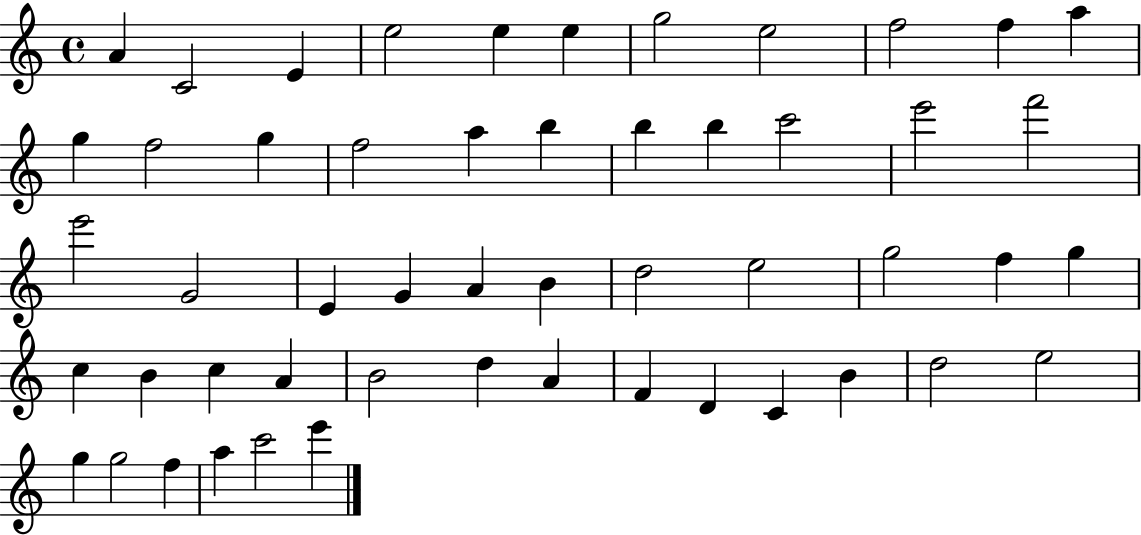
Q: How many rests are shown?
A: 0